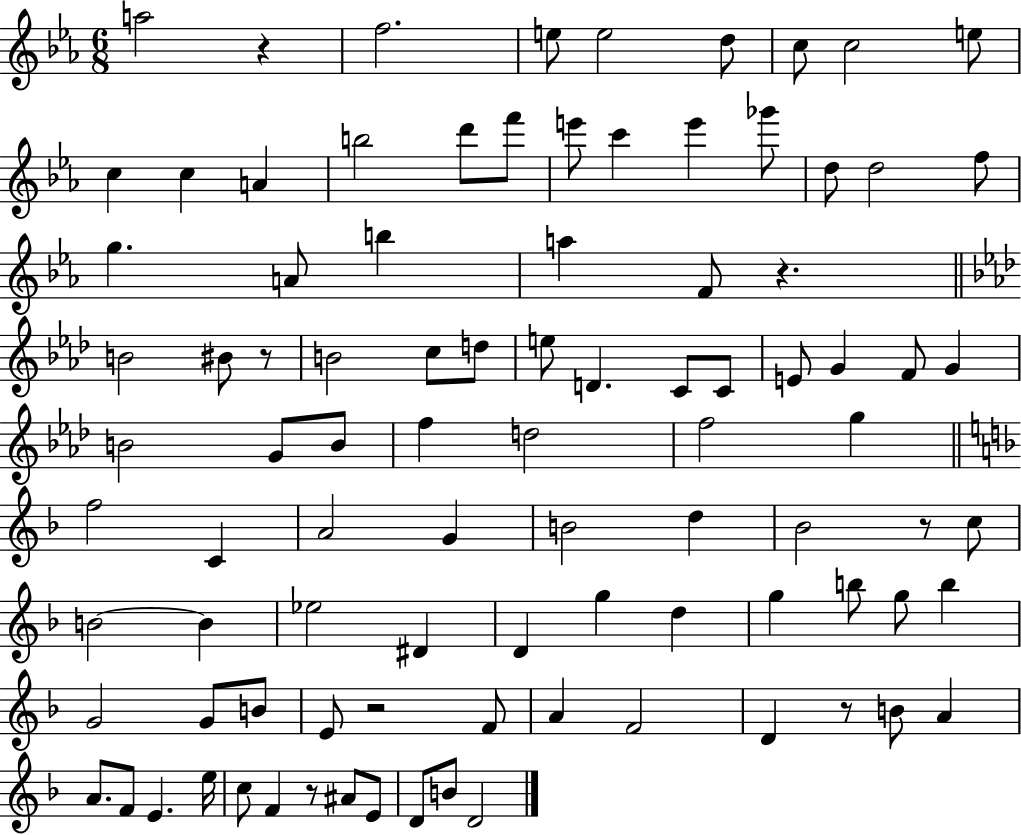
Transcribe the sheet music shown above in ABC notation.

X:1
T:
M:6/8
L:1/8
K:Eb
=a4 z2 | f6 | =e =e4 d | c c4 =e |
c2 c2 =A2 | =b4 d' f' | =e' c'2 =e'2 _g' | d d4 f |
g3 =A =b2 | =a2 F z3 ||
K:Fm
=B4 ^B z | =B4 c =d | =e =D3 C C | =E G2 F G2 |
=B4 G =B | f2 =d4 | f4 g2 ||
K:F
f4 C2 | A4 G2 | =B4 d2 | B4 z c |
=B4- =B2 | _e4 ^D2 | D2 g2 d2 | g2 =b g =b2 |
G4 G =B | E z4 F | A2 F4 | D2 z =B A2 |
A3/2 F E3 e/2 | c F2 z ^A E | D =B D4 |]